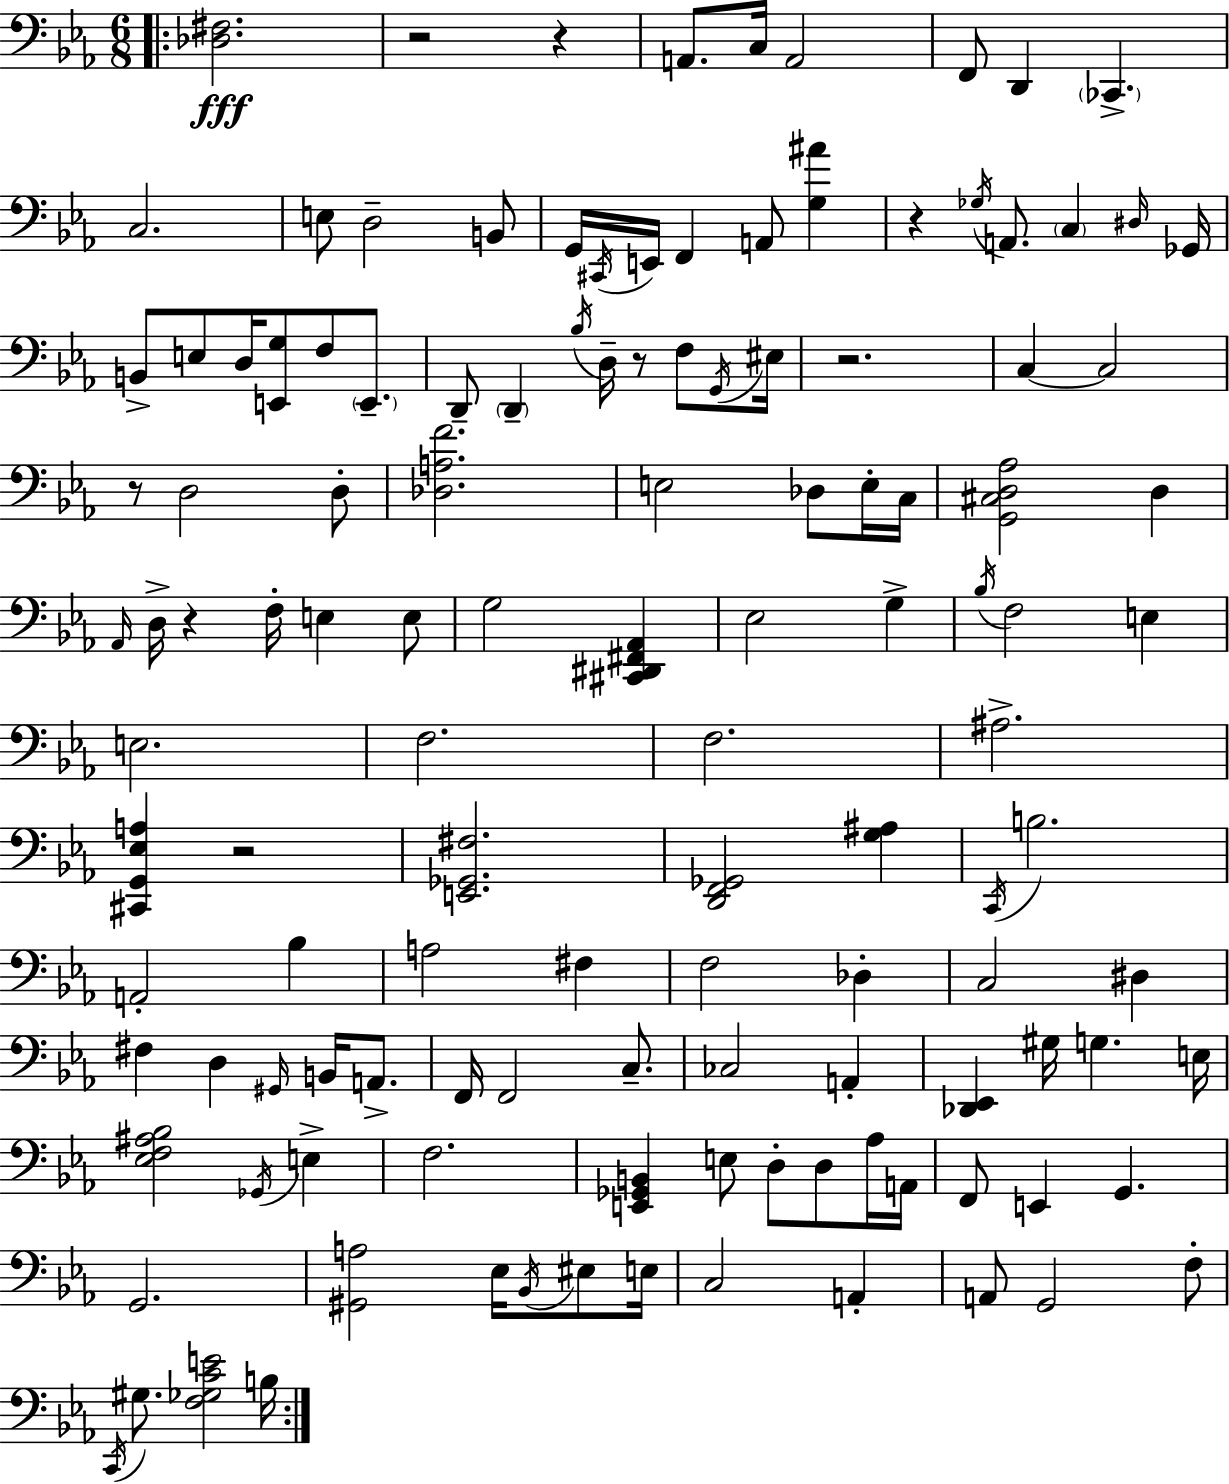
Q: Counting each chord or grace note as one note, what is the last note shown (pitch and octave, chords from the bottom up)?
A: B3